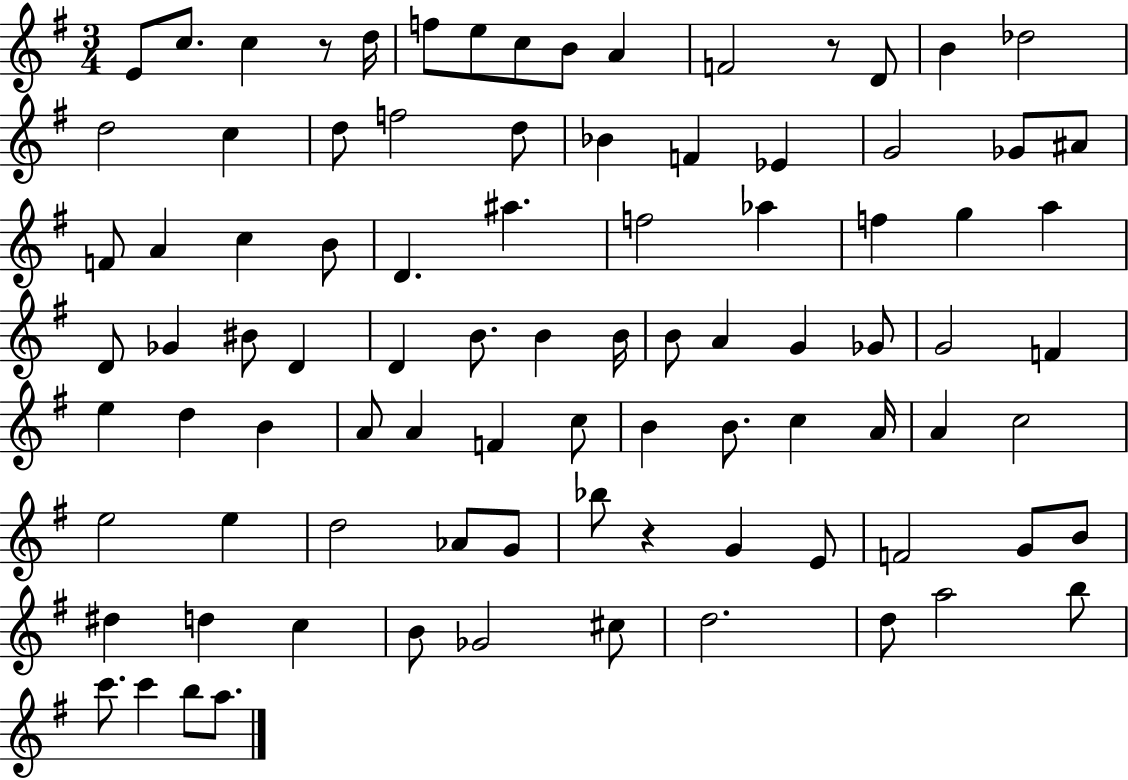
E4/e C5/e. C5/q R/e D5/s F5/e E5/e C5/e B4/e A4/q F4/h R/e D4/e B4/q Db5/h D5/h C5/q D5/e F5/h D5/e Bb4/q F4/q Eb4/q G4/h Gb4/e A#4/e F4/e A4/q C5/q B4/e D4/q. A#5/q. F5/h Ab5/q F5/q G5/q A5/q D4/e Gb4/q B#4/e D4/q D4/q B4/e. B4/q B4/s B4/e A4/q G4/q Gb4/e G4/h F4/q E5/q D5/q B4/q A4/e A4/q F4/q C5/e B4/q B4/e. C5/q A4/s A4/q C5/h E5/h E5/q D5/h Ab4/e G4/e Bb5/e R/q G4/q E4/e F4/h G4/e B4/e D#5/q D5/q C5/q B4/e Gb4/h C#5/e D5/h. D5/e A5/h B5/e C6/e. C6/q B5/e A5/e.